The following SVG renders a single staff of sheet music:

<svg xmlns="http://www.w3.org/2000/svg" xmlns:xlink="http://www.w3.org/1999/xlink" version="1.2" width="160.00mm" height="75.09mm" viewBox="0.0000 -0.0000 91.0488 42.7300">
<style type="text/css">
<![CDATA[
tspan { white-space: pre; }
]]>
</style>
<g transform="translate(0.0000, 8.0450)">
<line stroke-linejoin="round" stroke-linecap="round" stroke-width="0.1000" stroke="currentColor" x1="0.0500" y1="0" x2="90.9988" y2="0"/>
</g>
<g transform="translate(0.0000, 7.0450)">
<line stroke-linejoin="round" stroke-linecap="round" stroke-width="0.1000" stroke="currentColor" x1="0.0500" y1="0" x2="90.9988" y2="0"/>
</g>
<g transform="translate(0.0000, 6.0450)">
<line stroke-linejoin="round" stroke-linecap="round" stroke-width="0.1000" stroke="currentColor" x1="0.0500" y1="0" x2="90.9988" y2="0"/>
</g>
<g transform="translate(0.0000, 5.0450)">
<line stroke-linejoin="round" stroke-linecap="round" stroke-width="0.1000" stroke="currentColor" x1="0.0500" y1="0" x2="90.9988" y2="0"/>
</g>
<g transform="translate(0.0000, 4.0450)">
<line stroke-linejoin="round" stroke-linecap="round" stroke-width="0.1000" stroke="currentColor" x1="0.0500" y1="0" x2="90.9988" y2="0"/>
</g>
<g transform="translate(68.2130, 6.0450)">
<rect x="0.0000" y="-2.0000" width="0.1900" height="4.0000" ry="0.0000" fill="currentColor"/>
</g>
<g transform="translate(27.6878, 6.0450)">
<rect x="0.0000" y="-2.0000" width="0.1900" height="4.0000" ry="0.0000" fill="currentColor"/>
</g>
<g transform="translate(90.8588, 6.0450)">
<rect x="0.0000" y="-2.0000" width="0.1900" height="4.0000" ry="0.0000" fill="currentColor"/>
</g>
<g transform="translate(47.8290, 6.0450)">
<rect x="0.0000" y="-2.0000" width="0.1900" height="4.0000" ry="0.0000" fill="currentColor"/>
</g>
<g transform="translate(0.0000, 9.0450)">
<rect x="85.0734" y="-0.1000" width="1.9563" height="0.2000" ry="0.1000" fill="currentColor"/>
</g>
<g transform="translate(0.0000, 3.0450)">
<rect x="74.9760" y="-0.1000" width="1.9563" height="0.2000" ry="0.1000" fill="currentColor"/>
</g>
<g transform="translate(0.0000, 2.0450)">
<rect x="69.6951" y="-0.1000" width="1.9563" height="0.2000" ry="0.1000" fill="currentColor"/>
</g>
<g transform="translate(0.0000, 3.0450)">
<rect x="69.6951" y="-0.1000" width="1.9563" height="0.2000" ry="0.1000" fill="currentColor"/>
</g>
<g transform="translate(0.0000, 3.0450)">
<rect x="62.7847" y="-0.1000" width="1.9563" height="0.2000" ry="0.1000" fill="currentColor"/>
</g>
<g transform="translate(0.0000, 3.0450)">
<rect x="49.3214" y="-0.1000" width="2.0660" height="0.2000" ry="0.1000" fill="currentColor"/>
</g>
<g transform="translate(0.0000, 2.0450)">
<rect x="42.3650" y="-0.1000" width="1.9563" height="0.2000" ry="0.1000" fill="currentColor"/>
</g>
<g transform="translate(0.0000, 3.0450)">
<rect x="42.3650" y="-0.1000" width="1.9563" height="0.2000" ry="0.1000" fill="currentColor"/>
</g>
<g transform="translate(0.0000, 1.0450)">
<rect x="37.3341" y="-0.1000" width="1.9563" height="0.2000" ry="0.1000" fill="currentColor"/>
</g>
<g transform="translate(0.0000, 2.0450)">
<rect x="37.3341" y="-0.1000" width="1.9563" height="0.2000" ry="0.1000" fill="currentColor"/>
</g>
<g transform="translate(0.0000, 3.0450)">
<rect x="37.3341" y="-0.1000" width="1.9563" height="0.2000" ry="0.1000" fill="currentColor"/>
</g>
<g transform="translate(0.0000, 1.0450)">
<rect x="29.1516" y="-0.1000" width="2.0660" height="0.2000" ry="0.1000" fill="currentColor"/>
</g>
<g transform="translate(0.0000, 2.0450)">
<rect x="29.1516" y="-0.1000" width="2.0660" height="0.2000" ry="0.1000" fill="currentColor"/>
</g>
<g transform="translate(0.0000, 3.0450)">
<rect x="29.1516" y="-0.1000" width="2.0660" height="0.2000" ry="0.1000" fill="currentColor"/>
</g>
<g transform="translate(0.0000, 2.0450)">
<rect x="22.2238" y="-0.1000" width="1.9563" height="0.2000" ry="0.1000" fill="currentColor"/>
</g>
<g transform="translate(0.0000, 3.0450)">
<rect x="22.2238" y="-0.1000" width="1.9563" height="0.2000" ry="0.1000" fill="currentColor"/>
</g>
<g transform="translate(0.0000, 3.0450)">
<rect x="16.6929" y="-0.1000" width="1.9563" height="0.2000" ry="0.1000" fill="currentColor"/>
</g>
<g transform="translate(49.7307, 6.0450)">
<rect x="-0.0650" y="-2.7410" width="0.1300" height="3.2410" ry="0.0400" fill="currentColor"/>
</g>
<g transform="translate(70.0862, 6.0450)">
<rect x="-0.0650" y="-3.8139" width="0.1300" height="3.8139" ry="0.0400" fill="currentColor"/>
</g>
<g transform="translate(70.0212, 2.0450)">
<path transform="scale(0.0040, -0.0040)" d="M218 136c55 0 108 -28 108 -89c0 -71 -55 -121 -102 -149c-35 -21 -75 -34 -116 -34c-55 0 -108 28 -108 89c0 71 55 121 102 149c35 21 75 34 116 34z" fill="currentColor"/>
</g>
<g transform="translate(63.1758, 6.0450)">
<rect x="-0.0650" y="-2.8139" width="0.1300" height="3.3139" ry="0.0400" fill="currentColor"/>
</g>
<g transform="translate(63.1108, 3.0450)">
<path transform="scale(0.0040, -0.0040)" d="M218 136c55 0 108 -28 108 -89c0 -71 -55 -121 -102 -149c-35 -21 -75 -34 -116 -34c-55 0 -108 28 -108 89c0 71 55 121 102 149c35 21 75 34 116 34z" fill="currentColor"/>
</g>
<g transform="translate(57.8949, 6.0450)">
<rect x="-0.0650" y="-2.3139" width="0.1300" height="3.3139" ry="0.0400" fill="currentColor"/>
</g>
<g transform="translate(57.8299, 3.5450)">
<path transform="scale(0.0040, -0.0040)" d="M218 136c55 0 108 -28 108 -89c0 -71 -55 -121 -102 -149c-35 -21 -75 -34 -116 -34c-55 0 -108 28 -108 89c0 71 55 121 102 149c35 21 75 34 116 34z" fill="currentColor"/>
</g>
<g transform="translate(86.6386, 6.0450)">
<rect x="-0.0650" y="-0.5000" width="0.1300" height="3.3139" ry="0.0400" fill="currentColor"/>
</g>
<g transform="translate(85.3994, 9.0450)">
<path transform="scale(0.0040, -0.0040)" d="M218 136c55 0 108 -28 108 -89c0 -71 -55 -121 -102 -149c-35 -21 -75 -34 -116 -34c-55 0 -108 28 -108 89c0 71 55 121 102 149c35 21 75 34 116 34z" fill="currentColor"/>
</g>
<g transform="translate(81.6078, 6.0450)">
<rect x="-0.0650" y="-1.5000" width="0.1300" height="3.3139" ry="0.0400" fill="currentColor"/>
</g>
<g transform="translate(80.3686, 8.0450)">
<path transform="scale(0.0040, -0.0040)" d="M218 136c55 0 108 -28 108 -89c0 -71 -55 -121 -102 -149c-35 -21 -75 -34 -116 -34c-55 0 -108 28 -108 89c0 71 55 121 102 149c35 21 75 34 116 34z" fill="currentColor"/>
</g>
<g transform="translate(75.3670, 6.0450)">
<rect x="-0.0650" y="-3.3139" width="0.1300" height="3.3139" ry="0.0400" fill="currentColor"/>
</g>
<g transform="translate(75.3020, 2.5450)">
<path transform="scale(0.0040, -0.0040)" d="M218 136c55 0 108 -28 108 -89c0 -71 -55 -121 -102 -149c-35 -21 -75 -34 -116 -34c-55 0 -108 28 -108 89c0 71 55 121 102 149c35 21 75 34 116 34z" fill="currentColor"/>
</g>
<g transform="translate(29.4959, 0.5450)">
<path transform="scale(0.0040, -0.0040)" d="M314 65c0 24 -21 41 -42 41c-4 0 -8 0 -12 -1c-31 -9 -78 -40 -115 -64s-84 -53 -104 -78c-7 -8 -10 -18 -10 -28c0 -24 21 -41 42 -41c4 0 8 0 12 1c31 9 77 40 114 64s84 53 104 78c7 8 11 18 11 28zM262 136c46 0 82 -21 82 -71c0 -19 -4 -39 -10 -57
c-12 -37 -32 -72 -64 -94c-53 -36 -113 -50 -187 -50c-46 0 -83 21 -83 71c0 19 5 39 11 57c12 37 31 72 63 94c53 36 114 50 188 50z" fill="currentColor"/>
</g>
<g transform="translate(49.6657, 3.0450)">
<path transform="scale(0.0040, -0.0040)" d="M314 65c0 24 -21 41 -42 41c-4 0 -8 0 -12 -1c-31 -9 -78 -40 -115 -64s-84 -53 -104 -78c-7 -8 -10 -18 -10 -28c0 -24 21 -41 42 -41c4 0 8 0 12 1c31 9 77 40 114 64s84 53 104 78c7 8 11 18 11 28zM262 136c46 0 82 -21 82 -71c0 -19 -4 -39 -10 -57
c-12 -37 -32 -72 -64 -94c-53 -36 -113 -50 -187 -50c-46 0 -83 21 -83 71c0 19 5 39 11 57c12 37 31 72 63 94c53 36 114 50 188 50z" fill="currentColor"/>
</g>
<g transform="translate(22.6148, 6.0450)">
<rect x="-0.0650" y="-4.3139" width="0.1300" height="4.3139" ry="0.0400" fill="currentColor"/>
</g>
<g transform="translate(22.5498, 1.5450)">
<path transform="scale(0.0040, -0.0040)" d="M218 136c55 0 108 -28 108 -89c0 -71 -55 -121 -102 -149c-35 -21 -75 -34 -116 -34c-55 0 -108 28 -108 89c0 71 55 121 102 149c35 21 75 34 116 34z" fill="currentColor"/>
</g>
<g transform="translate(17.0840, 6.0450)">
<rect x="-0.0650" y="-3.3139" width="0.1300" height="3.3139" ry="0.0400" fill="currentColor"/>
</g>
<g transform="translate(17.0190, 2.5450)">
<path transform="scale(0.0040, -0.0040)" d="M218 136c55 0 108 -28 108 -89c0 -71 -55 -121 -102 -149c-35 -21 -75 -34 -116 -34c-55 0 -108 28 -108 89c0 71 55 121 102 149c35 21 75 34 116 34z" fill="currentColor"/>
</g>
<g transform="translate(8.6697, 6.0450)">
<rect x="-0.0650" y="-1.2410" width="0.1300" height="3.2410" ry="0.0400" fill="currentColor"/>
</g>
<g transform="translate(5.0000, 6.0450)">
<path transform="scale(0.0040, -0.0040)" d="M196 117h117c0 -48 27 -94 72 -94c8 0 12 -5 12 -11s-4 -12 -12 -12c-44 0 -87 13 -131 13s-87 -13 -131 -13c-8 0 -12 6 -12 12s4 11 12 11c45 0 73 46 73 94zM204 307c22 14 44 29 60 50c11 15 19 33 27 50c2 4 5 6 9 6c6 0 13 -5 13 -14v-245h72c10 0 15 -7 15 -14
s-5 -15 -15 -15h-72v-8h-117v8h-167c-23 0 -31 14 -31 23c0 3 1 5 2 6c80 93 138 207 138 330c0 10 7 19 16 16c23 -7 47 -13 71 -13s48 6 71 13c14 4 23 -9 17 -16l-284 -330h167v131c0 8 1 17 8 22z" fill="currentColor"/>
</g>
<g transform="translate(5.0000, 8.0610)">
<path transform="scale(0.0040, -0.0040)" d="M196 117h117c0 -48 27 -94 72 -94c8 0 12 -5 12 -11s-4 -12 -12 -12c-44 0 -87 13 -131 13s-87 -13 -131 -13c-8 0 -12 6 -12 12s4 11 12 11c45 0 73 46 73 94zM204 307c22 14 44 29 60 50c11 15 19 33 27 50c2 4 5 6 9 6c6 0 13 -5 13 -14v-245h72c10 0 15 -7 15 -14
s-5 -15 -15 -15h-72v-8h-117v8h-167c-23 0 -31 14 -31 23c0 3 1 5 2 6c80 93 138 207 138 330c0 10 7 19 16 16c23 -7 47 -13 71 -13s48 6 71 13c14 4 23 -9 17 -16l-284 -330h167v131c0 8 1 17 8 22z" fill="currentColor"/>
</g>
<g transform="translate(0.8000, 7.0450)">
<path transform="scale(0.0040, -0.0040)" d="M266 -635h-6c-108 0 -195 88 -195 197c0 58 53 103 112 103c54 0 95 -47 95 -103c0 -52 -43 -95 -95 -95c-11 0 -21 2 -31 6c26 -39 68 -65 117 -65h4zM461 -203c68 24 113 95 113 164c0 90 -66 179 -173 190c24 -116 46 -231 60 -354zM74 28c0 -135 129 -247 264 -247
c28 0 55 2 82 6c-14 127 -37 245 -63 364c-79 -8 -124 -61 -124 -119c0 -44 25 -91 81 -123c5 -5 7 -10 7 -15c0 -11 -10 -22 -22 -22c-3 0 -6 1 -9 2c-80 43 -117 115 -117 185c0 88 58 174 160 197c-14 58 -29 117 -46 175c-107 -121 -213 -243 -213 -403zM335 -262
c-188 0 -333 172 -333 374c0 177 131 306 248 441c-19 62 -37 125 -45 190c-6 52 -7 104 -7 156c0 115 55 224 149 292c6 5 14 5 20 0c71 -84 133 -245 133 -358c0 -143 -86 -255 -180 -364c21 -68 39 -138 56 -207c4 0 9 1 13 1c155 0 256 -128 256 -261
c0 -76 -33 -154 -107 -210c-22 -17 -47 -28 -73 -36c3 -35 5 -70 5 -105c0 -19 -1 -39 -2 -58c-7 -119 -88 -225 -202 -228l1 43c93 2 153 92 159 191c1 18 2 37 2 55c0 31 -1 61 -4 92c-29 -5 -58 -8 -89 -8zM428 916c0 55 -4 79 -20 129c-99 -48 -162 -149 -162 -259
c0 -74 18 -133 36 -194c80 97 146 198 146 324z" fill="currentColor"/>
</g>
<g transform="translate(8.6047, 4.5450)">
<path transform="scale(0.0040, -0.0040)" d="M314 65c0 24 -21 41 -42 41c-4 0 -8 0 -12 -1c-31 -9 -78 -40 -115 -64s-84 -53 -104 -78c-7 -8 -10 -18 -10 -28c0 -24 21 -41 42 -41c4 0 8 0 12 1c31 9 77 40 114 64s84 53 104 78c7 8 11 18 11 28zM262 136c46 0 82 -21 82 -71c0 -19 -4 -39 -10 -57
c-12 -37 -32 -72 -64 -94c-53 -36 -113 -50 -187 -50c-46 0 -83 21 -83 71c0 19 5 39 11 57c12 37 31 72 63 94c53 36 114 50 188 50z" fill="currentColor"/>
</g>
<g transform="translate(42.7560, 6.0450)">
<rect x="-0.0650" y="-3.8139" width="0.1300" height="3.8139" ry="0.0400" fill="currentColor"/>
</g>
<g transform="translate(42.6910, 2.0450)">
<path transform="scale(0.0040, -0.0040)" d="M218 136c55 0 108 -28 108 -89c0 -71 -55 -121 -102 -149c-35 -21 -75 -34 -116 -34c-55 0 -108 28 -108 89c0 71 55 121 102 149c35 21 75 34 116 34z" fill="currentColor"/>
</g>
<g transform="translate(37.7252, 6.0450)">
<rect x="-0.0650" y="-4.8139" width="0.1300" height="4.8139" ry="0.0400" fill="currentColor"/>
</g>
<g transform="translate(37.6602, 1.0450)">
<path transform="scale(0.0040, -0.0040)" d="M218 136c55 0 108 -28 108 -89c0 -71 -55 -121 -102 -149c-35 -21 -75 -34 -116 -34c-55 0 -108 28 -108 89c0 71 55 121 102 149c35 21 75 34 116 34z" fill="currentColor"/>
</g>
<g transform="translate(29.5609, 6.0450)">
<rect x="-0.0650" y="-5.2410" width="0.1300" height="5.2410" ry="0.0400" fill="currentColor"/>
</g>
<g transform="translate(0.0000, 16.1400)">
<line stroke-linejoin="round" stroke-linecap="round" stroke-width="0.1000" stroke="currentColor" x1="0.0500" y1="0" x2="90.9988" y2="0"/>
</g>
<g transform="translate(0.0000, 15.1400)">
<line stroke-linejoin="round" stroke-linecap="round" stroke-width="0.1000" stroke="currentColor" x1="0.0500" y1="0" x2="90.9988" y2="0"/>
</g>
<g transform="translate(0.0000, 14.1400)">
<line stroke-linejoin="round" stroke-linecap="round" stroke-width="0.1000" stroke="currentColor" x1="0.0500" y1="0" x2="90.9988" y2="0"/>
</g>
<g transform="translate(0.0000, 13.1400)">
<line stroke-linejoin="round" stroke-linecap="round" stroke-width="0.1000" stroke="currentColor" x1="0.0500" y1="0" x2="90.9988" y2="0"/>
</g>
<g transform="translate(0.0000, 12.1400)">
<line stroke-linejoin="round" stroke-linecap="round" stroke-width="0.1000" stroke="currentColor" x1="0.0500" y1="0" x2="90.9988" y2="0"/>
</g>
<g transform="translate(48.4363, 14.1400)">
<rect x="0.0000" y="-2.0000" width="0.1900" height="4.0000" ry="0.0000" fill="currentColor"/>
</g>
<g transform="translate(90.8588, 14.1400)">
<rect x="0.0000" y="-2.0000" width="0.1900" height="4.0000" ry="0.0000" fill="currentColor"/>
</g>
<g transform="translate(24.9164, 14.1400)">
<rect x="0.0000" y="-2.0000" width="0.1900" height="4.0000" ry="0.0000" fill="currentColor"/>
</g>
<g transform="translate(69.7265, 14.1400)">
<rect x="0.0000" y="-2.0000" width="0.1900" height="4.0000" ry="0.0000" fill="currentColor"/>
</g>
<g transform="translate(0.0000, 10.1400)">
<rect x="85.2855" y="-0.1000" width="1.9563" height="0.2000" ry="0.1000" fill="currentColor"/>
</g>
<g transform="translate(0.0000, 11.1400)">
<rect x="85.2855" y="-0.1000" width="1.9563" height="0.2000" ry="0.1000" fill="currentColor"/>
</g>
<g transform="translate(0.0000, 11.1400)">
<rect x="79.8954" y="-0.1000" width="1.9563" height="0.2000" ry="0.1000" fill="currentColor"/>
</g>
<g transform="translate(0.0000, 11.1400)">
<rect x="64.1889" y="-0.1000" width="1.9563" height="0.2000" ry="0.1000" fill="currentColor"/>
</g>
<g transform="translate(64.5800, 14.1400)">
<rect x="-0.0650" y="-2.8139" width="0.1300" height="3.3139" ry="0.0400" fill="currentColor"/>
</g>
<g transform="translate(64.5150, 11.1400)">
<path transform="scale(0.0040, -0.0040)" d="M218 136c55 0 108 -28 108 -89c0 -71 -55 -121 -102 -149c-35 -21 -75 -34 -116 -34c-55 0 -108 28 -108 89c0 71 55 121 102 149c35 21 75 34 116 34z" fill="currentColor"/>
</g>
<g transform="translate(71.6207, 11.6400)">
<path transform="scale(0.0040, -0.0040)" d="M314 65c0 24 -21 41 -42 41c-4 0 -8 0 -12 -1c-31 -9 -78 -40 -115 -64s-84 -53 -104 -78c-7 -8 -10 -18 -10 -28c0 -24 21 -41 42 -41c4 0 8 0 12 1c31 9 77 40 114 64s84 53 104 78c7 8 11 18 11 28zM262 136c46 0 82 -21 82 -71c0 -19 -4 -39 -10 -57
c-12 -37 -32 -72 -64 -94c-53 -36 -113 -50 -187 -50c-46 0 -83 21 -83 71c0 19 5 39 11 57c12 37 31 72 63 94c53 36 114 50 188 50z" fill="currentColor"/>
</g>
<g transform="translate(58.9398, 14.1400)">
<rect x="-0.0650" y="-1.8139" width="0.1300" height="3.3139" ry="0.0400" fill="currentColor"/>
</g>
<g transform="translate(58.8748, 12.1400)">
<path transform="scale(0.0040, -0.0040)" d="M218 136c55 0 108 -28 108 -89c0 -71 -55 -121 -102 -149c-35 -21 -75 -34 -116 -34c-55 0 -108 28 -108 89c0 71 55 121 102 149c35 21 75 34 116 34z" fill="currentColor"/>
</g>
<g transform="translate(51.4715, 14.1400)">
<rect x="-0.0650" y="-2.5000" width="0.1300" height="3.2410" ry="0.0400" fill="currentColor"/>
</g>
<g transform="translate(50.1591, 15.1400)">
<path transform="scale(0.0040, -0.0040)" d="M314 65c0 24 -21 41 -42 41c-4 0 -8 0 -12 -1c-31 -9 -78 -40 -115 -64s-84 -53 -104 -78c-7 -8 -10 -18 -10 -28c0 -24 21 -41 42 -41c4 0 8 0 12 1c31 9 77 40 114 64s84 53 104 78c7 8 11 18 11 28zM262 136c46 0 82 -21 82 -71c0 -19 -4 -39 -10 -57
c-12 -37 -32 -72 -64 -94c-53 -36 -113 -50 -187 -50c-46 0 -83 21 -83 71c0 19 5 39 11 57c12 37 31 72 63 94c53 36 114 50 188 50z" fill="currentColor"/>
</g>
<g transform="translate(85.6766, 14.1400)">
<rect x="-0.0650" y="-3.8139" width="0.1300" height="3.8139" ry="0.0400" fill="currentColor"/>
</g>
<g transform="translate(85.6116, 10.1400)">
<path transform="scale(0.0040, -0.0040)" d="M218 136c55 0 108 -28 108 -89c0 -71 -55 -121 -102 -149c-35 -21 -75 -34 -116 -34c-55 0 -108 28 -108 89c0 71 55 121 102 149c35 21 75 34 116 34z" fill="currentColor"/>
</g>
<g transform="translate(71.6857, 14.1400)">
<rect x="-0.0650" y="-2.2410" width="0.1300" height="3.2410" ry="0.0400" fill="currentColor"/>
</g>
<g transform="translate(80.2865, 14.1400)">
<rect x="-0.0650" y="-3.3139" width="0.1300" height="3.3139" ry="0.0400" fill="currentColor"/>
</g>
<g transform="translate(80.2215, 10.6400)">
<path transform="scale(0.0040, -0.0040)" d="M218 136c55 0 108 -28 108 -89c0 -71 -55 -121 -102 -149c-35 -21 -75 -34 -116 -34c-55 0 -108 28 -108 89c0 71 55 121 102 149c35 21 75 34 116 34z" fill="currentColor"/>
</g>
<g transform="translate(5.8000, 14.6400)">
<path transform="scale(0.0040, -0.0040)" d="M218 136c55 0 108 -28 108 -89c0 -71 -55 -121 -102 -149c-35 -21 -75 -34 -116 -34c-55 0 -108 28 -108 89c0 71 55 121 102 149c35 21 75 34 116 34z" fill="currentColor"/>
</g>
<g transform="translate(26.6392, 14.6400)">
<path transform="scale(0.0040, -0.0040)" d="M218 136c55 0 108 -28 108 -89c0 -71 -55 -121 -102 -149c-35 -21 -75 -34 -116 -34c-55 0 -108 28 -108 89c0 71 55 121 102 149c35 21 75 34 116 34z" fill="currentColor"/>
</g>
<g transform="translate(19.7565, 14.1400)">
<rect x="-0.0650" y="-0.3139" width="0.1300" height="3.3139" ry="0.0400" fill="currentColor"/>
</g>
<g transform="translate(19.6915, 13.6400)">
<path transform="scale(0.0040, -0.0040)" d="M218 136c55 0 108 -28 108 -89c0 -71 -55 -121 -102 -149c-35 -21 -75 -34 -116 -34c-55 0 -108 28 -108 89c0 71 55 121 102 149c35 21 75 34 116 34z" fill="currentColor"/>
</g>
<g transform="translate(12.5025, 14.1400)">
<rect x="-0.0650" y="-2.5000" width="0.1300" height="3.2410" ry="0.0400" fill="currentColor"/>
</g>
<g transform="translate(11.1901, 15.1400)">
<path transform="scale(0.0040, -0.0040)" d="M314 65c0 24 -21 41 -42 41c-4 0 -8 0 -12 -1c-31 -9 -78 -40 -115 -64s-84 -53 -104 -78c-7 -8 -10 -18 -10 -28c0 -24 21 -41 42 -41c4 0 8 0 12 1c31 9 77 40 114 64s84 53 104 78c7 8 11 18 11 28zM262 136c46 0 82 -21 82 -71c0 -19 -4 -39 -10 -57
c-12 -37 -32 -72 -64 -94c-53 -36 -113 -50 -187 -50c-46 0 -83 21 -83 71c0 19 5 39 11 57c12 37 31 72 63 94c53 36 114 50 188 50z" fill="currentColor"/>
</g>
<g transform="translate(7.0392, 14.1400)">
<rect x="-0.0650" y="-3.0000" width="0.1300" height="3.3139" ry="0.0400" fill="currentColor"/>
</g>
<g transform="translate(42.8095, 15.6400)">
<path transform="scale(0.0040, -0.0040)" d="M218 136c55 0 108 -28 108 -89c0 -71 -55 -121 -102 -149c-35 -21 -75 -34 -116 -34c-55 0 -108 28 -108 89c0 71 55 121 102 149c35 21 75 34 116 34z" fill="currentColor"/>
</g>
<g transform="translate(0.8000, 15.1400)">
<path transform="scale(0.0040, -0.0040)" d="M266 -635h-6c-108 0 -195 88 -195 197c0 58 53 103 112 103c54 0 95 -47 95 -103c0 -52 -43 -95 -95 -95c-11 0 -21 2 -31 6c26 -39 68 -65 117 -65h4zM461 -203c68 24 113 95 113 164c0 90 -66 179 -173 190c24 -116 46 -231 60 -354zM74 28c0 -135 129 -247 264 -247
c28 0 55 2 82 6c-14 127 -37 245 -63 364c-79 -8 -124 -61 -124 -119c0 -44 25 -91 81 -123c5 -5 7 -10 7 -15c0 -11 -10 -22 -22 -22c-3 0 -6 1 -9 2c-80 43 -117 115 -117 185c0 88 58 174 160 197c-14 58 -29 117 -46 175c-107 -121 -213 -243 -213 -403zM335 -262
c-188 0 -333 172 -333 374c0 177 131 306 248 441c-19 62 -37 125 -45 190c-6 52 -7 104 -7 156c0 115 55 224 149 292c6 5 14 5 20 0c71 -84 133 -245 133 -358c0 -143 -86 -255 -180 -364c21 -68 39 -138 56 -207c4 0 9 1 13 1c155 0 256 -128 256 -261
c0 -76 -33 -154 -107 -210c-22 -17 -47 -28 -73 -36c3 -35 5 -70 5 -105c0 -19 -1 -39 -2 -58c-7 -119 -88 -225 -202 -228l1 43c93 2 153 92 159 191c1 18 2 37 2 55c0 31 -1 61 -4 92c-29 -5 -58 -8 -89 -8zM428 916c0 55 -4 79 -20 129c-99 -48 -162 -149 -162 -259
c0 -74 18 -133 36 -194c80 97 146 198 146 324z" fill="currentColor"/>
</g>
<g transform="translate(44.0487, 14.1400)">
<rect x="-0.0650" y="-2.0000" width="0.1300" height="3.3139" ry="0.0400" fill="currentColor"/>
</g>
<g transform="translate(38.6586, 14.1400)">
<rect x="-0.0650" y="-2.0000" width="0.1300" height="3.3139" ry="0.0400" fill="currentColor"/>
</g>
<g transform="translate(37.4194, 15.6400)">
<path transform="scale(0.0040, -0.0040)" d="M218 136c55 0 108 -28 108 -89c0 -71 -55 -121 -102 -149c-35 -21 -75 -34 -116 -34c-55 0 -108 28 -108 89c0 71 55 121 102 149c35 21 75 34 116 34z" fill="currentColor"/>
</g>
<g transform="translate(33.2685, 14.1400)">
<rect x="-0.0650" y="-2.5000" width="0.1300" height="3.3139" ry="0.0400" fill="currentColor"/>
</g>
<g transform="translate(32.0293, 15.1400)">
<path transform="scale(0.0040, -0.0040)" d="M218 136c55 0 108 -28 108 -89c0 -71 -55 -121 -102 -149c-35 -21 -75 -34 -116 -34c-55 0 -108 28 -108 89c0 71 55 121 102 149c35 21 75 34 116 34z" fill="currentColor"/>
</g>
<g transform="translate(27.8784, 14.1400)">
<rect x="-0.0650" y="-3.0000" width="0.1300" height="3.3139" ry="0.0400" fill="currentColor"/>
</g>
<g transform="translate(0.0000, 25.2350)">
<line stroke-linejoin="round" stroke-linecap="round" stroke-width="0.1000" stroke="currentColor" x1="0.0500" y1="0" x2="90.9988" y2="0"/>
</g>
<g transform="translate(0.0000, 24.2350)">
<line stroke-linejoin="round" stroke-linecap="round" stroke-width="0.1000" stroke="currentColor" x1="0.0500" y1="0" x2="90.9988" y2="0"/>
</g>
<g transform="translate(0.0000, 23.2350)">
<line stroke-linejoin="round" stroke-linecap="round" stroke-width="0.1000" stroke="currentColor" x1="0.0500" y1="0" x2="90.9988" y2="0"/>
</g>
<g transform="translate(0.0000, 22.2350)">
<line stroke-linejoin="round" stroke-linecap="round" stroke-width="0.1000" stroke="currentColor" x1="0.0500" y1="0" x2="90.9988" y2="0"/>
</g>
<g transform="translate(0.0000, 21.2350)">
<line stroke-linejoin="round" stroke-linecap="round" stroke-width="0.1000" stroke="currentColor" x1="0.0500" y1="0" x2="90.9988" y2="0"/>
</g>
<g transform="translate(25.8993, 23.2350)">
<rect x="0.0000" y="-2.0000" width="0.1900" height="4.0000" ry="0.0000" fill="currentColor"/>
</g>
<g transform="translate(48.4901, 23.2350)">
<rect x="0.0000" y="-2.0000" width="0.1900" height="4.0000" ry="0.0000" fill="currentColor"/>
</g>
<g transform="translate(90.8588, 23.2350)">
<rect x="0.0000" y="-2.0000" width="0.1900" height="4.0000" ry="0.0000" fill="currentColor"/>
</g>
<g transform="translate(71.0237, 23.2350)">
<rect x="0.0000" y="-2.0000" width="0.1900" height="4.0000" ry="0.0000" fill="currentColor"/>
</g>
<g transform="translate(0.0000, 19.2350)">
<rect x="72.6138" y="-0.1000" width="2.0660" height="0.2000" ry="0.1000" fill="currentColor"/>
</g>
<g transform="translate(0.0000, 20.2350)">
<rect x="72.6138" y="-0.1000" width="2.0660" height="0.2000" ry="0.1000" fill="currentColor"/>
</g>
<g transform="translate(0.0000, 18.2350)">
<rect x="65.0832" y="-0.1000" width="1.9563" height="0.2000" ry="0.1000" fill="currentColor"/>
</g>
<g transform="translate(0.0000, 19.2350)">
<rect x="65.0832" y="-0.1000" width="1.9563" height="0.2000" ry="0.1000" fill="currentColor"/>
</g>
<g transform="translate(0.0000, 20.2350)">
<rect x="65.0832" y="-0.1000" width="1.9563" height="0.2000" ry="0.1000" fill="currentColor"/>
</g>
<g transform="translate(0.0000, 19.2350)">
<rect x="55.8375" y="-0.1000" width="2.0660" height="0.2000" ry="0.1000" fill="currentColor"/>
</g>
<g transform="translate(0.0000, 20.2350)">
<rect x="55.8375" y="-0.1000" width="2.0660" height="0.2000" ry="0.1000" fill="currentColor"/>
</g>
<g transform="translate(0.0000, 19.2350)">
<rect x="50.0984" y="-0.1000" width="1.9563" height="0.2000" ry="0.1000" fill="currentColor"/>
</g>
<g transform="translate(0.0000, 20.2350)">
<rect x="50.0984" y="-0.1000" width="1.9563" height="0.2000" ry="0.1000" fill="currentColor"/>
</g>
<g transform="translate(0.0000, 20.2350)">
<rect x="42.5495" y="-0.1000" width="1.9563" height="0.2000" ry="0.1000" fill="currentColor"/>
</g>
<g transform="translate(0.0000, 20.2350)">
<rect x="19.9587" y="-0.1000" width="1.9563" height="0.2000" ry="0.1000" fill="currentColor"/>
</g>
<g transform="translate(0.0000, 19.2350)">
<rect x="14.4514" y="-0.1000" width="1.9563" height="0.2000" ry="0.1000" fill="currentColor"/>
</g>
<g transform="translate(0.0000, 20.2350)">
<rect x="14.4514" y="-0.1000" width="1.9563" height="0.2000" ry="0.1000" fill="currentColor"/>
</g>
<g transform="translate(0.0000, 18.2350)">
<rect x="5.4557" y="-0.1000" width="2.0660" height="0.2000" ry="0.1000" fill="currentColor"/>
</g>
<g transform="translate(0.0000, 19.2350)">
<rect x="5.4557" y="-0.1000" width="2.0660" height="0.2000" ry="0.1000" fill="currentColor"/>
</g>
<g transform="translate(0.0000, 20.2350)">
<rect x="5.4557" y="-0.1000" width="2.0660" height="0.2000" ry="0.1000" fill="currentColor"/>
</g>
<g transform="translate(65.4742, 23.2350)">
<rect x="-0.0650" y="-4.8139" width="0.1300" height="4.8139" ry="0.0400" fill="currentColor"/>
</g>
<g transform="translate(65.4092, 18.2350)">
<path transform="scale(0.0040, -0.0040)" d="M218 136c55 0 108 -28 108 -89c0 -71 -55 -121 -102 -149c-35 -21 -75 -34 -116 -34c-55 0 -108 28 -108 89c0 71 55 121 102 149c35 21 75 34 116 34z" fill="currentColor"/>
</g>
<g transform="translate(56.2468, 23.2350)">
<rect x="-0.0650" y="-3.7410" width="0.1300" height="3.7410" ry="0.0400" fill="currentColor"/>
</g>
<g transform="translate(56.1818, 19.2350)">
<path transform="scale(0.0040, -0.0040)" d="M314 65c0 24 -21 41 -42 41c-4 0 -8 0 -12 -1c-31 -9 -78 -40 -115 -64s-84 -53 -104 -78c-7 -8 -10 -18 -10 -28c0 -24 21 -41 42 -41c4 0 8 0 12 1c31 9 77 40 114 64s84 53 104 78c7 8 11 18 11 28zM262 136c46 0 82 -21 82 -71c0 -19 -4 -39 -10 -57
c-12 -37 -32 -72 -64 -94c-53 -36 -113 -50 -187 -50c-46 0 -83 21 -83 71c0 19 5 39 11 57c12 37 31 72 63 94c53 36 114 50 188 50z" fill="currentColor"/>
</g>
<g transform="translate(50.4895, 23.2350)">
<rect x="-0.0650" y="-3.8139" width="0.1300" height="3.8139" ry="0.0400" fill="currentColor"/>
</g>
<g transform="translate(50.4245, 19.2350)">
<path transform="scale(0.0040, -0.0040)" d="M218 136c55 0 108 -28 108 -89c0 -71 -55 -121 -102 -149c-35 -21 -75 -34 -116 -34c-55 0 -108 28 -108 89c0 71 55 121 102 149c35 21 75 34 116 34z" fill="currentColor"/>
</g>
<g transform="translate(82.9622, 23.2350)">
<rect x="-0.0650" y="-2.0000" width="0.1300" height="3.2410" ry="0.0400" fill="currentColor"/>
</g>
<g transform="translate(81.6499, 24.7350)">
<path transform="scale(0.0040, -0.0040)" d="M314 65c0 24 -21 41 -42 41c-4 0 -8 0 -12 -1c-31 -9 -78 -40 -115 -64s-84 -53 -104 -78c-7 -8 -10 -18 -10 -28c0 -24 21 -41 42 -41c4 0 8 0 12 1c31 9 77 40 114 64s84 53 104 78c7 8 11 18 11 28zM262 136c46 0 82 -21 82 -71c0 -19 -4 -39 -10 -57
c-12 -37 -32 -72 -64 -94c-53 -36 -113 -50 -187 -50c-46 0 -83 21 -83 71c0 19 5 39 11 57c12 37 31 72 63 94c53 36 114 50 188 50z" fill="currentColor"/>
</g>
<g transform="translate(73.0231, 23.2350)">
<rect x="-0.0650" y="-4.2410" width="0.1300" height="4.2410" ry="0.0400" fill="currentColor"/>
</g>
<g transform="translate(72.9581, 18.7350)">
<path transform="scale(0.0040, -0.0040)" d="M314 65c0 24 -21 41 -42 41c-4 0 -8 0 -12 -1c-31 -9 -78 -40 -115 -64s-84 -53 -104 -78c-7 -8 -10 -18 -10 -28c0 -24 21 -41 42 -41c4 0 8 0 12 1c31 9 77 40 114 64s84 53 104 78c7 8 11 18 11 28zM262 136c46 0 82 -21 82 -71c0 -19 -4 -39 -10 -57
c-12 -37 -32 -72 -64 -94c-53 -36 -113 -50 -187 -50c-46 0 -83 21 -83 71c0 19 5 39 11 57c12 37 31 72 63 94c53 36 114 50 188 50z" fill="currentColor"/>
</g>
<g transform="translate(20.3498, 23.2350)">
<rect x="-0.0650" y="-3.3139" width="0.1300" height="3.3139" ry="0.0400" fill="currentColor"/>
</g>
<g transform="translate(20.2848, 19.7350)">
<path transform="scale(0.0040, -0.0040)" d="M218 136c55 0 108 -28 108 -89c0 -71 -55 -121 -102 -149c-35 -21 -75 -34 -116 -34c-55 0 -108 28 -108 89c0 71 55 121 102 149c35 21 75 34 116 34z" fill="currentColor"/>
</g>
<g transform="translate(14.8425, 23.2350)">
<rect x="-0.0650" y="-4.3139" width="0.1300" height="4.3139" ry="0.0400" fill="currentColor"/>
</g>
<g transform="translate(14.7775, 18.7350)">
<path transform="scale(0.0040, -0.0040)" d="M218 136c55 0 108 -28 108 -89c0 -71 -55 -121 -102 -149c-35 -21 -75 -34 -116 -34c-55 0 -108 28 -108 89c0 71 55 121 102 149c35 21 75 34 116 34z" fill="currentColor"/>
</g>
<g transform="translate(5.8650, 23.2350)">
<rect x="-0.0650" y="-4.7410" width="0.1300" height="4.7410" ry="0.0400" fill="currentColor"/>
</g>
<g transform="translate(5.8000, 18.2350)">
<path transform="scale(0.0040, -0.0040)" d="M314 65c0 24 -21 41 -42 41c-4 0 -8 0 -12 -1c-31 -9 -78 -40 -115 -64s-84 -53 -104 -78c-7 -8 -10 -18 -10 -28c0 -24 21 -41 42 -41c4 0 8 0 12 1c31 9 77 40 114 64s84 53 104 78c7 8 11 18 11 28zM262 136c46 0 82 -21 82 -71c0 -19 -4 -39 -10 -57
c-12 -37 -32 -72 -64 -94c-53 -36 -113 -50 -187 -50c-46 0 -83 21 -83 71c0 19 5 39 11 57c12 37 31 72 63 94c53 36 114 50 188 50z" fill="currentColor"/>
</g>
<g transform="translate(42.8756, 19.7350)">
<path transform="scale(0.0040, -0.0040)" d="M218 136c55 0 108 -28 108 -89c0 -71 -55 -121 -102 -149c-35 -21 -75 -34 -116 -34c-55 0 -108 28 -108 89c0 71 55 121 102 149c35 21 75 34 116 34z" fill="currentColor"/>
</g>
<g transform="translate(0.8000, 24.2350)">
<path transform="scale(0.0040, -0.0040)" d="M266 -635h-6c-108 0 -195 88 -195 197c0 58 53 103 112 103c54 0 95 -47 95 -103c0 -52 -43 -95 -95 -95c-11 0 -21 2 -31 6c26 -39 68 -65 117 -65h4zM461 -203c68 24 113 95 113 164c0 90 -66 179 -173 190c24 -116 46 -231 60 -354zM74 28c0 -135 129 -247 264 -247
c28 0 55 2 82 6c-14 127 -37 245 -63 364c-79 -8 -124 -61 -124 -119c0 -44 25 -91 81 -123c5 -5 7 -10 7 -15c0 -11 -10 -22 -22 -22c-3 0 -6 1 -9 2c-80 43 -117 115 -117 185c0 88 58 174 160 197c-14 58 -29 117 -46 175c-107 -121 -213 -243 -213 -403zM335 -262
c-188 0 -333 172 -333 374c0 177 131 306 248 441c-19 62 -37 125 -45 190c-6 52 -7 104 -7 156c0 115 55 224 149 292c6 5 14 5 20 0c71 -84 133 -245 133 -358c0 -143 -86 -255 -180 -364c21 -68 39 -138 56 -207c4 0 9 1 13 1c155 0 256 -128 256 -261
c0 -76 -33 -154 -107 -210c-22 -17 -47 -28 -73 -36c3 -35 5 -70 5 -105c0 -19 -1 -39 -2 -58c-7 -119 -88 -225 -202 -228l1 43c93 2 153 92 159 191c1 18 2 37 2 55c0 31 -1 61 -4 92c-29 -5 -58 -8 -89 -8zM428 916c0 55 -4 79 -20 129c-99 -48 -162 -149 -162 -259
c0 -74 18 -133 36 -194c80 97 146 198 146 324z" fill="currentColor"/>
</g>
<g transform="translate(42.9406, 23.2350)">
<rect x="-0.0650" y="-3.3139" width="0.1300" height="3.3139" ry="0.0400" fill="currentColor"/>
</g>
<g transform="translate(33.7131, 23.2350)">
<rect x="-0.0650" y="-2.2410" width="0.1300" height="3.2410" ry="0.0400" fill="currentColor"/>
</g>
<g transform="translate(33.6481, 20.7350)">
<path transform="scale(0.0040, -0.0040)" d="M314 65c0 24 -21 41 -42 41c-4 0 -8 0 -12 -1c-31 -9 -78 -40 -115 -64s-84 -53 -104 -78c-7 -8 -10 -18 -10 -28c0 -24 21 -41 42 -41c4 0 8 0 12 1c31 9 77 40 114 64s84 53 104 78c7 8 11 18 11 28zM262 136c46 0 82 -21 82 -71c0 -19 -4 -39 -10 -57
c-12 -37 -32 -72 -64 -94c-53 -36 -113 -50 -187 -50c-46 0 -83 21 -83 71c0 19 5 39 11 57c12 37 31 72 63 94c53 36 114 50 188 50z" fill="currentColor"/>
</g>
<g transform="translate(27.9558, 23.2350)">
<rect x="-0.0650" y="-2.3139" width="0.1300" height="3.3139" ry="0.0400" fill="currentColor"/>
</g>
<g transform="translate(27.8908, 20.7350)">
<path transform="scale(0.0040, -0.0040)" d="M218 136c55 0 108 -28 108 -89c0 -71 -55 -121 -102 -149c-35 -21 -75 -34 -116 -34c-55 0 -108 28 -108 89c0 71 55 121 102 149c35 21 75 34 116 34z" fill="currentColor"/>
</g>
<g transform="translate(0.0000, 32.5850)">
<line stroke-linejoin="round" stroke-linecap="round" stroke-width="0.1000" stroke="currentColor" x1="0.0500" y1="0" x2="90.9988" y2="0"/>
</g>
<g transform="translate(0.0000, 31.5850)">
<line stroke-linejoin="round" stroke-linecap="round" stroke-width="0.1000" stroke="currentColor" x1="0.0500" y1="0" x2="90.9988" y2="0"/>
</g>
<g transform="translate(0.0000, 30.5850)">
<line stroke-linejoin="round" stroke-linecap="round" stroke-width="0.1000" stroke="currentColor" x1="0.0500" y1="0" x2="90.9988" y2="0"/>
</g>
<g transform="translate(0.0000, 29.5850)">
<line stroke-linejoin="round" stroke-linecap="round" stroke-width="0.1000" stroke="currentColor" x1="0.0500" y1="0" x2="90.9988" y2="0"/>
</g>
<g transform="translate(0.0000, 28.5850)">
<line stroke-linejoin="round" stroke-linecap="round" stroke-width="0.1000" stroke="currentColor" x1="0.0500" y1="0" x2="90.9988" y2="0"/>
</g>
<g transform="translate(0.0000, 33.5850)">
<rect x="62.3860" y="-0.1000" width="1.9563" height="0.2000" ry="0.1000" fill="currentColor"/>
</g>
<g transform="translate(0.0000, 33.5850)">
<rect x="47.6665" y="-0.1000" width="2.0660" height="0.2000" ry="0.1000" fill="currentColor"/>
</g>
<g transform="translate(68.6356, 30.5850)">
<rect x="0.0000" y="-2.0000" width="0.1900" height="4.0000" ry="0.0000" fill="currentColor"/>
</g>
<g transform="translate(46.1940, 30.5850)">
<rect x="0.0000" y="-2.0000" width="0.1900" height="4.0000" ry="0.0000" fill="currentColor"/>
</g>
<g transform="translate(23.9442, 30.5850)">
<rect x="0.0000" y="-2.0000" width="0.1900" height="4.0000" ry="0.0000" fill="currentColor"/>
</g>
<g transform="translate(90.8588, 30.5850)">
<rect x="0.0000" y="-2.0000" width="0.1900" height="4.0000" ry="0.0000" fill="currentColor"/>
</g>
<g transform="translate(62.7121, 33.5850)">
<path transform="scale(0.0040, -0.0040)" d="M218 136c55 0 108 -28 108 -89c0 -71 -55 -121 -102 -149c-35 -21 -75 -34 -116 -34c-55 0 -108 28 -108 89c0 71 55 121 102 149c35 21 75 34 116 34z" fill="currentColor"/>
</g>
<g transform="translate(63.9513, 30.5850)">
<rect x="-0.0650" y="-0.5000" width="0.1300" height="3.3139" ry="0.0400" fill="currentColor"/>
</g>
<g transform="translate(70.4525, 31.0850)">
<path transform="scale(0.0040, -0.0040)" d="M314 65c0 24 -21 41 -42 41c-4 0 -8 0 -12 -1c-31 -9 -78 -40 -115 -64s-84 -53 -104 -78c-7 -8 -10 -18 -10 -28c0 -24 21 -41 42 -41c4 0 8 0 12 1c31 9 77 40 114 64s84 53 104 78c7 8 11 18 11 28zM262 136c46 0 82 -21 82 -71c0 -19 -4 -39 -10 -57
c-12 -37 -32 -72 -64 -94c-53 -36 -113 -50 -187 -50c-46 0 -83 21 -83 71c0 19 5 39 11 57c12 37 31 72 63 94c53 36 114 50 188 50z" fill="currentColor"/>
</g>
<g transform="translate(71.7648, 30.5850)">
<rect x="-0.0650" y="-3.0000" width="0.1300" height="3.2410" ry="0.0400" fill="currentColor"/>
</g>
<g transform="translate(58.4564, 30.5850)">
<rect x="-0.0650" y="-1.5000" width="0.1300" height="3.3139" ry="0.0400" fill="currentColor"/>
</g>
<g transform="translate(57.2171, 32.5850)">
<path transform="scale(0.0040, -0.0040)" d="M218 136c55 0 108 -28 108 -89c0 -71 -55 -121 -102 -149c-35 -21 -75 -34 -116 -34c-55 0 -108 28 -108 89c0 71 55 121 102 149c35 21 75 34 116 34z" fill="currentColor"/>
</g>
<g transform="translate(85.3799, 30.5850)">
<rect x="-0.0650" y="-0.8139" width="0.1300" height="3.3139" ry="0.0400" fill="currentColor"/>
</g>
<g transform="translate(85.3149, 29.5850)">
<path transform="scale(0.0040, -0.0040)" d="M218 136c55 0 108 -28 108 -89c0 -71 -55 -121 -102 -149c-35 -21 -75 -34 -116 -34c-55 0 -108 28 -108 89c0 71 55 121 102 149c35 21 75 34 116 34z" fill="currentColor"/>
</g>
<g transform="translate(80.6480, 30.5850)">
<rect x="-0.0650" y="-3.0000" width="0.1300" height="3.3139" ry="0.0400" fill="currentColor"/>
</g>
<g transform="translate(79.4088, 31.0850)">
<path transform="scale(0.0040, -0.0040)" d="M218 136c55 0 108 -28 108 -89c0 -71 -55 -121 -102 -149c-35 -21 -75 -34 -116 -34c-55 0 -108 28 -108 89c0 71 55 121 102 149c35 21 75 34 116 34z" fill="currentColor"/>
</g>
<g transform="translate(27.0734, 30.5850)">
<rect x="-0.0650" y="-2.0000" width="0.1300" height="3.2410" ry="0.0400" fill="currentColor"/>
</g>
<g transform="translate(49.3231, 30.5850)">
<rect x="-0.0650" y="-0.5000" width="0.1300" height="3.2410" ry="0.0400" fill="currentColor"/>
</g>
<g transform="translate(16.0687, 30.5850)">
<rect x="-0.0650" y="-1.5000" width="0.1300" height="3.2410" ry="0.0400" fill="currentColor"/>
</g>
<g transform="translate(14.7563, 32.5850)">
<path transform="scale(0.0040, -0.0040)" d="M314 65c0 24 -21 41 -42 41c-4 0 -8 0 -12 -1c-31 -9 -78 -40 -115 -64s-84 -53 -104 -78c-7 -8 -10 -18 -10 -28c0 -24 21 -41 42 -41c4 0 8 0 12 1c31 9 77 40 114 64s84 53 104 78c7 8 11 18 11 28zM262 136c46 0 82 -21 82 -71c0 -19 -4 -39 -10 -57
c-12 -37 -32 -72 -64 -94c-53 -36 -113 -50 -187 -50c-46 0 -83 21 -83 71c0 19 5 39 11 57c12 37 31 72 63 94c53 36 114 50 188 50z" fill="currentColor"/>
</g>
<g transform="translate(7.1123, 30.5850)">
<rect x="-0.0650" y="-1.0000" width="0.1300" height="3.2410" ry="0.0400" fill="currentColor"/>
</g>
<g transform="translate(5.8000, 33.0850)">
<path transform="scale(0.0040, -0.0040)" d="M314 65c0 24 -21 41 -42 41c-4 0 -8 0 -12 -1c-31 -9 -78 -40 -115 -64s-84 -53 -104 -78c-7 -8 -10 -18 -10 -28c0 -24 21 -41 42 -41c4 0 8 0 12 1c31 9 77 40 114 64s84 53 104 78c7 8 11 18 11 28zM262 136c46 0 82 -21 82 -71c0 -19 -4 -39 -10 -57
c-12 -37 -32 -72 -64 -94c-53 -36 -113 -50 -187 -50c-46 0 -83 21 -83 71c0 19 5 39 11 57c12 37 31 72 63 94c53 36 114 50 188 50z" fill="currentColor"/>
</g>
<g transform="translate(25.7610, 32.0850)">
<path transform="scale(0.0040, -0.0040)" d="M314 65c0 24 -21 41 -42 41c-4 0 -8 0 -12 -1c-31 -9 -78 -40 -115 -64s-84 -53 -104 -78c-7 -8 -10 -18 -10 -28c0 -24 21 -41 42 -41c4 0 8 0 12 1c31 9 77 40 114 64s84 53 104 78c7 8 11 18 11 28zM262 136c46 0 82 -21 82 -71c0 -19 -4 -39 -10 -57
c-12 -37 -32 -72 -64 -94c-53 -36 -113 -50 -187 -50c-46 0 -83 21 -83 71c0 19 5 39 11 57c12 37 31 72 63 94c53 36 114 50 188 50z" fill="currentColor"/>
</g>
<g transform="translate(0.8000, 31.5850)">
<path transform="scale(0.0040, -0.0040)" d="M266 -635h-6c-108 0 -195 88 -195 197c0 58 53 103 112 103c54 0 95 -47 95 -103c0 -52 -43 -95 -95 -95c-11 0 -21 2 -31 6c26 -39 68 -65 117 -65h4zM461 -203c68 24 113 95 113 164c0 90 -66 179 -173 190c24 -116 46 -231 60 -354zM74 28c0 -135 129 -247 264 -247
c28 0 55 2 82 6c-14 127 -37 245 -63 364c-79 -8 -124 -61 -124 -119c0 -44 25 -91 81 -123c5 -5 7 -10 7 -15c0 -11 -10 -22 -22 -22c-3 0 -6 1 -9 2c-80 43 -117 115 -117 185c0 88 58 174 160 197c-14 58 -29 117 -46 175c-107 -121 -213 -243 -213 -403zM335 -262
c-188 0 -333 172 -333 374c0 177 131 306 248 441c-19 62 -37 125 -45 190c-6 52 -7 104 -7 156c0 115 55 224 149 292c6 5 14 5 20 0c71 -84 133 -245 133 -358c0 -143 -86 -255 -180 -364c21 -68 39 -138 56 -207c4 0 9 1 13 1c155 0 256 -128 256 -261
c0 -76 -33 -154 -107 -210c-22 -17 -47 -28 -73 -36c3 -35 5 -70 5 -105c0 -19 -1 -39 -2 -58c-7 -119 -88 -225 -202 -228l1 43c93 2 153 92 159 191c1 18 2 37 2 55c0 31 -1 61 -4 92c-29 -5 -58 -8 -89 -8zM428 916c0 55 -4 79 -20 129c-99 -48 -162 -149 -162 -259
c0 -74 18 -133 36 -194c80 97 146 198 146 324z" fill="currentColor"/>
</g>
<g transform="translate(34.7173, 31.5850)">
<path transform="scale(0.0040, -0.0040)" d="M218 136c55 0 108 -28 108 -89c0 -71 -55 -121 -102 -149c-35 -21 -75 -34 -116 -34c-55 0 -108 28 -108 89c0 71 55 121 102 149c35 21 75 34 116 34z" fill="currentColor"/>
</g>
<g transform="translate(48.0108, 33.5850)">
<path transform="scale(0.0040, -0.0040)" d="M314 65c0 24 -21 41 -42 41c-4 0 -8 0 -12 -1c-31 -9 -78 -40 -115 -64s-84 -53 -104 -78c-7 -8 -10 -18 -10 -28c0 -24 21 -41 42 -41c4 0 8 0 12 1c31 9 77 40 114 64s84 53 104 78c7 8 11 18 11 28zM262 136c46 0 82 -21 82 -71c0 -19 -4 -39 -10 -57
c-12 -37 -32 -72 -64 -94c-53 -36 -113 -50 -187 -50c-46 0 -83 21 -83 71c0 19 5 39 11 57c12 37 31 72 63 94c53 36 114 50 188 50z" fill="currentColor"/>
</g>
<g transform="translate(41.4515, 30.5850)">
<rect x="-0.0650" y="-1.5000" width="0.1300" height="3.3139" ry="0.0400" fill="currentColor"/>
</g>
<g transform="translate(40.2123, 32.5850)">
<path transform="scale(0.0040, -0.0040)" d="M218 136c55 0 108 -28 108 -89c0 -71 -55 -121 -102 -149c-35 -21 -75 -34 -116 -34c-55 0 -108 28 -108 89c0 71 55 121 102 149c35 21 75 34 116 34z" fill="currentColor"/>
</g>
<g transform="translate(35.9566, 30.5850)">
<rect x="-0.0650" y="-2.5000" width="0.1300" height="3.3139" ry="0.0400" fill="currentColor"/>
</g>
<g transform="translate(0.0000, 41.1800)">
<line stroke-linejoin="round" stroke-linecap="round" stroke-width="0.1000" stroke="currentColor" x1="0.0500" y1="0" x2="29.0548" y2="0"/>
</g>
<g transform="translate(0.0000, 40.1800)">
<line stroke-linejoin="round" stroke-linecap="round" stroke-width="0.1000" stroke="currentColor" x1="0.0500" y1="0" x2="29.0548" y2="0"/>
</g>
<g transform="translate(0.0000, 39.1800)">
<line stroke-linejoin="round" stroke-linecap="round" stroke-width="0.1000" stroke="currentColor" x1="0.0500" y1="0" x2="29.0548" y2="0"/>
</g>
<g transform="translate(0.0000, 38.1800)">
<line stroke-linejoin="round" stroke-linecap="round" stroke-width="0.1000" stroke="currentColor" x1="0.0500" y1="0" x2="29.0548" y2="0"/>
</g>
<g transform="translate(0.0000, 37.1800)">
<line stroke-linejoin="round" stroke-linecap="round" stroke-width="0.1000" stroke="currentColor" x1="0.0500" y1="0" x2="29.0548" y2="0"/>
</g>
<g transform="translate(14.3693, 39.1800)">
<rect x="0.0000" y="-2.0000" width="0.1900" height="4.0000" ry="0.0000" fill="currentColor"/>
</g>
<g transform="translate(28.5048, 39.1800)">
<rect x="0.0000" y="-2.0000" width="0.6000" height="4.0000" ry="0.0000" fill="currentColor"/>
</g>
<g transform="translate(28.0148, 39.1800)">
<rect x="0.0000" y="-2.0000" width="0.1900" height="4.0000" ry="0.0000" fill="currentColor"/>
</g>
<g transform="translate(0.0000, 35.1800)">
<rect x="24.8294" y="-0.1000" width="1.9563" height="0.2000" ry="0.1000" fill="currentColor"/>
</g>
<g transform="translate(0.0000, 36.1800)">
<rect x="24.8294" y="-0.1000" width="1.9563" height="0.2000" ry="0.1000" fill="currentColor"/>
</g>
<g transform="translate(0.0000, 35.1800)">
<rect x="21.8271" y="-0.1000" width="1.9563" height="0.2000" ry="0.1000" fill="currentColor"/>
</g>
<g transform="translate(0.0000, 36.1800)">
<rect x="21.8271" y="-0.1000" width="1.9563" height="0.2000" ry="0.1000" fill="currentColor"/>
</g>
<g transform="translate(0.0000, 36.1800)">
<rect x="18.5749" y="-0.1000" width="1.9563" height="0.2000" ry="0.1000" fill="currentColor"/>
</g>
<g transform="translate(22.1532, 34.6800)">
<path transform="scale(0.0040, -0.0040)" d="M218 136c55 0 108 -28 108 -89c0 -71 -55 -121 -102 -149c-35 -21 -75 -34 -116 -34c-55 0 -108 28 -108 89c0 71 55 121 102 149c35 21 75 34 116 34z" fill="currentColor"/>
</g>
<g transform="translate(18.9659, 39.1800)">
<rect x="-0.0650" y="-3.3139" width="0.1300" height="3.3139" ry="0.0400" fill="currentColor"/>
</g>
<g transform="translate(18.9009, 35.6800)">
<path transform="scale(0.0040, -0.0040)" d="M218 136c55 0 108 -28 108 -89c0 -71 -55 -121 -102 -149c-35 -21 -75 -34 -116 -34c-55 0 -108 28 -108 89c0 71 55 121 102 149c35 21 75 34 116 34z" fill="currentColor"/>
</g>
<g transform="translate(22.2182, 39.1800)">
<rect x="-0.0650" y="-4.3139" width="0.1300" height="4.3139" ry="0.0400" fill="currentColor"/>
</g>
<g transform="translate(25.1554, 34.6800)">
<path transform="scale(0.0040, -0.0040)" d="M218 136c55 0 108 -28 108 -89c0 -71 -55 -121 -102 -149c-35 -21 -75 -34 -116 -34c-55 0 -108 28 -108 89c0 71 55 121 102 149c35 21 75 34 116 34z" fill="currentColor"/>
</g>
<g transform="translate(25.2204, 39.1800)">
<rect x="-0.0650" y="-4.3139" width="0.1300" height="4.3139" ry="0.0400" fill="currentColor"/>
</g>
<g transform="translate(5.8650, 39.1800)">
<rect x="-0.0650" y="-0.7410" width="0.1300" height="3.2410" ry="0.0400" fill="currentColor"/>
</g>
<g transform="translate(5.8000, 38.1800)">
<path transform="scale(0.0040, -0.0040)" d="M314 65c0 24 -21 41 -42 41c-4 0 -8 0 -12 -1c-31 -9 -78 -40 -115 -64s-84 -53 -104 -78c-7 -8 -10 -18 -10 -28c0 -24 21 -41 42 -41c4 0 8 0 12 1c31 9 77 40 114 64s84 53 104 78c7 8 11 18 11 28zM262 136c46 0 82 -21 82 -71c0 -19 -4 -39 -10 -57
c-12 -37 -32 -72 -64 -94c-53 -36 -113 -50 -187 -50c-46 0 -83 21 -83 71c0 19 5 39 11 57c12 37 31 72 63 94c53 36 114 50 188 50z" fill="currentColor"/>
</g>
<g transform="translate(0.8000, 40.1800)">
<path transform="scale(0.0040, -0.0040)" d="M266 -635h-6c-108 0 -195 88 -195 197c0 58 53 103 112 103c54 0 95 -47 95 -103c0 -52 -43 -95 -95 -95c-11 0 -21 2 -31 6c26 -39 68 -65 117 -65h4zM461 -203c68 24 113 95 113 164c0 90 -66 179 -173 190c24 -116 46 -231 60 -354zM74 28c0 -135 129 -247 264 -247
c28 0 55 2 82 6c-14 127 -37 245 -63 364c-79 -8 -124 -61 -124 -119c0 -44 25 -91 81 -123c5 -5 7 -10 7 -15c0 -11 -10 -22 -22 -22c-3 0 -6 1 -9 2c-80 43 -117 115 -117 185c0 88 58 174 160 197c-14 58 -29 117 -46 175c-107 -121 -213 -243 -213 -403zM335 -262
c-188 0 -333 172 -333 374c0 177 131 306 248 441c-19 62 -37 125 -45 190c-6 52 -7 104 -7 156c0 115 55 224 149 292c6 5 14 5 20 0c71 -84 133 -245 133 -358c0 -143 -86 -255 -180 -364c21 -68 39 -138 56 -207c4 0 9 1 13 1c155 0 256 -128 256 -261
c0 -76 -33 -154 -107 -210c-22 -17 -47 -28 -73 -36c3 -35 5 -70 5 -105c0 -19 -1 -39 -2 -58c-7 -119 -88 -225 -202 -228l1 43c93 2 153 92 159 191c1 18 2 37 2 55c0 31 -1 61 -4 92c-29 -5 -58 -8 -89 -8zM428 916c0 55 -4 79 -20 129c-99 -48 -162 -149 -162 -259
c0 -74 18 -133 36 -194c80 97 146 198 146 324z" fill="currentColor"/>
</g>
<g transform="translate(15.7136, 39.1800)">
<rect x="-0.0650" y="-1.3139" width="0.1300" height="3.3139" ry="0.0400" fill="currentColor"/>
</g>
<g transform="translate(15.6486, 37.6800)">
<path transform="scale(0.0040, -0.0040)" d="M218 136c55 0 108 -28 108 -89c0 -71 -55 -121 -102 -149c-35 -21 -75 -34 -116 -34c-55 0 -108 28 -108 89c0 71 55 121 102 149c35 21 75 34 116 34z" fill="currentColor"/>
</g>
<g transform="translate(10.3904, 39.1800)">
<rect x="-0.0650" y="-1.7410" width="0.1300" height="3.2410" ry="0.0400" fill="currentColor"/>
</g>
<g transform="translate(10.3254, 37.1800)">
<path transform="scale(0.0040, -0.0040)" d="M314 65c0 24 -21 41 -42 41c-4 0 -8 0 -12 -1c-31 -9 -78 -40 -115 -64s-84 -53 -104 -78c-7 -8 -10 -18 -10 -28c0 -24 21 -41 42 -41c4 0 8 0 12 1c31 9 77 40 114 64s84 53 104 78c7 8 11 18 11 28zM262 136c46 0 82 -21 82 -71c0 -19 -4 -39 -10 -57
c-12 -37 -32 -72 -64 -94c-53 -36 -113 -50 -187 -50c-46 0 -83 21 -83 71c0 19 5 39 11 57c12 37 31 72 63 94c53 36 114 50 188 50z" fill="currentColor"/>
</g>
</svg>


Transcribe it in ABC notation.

X:1
T:
M:4/4
L:1/8
K:C
e4 b2 d'2 | f'4 e'2 c'2 | a4 g2 a2 | c'2 b2 E2 C2 |
A2 G4 c2 | A2 G2 F2 F2 | G4 f2 a2 | g4 b2 c'2 |
e'4 d'2 b2 | g2 g4 b2 | c'2 c'4 e'2 | d'4 F4 |
D4 E4 | F4 G2 E2 | C4 E2 C2 | A4 A2 d2 |
d4 f4 | e2 b2 d'2 d'2 |]